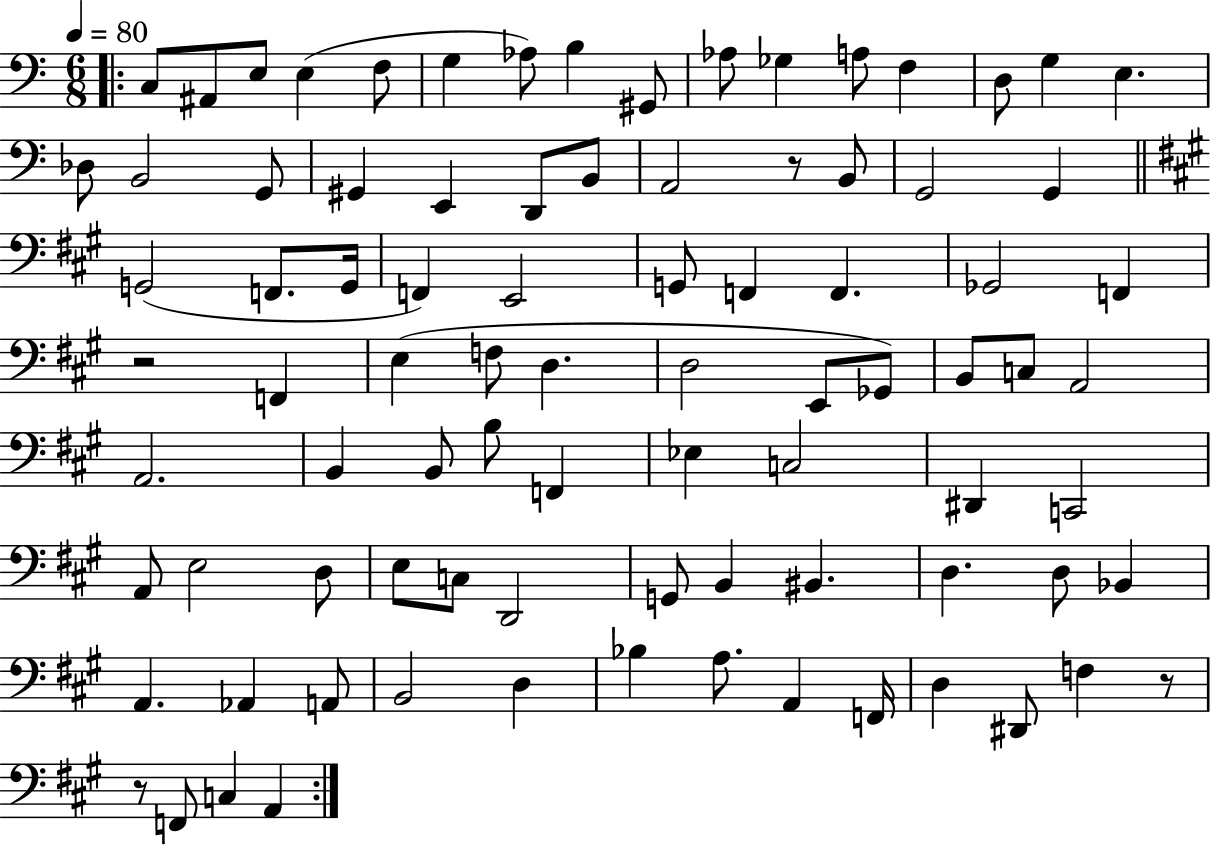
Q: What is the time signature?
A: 6/8